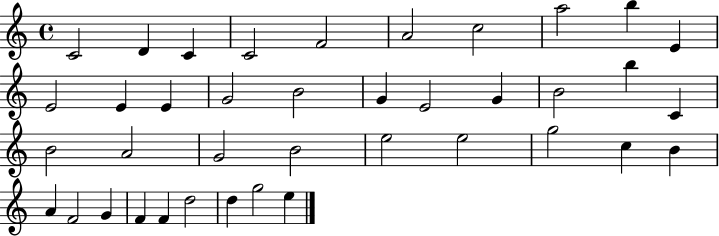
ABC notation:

X:1
T:
M:C
L:1/8
K:C
C4 D2 C2 | C4 F4 | A4 c4 | a4 b2 E2 |
E4 E2 E2 | G4 B4 | G2 E4 G2 | B4 b2 C2 |
B4 A4 | G4 B4 | e4 e4 | g4 c2 B2 |
A2 F4 G2 | F2 F2 d4 | d2 g4 e2 |]